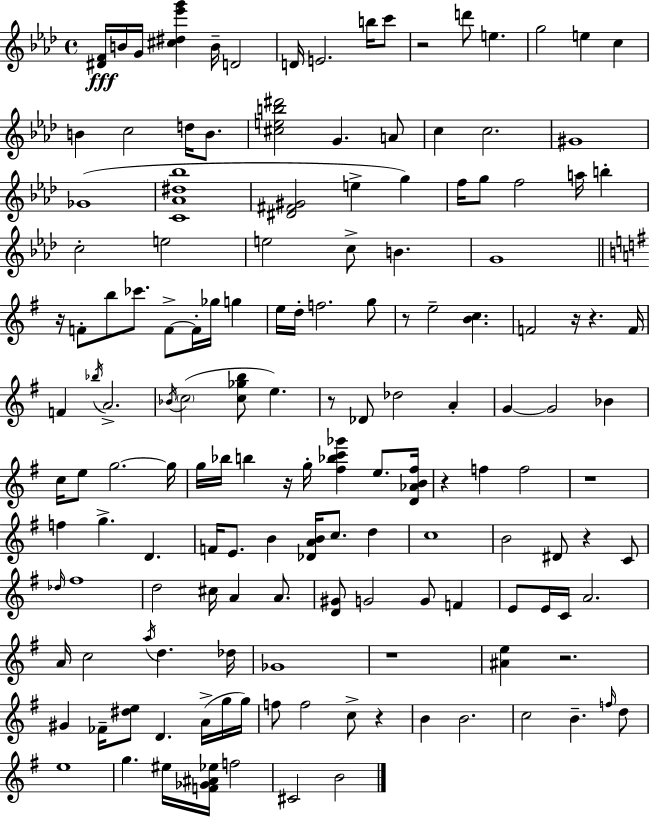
{
  \clef treble
  \time 4/4
  \defaultTimeSignature
  \key aes \major
  <dis' f'>16\fff b'16 g'16 <cis'' dis'' ees''' g'''>4 b'16-- d'2 | d'16 e'2. b''16 c'''8 | r2 d'''8 e''4. | g''2 e''4 c''4 | \break b'4 c''2 d''16 b'8. | <cis'' e'' b'' dis'''>2 g'4. a'8 | c''4 c''2. | gis'1 | \break ges'1( | <c' aes' dis'' bes''>1 | <dis' fis' gis'>2 e''4-> g''4) | f''16 g''8 f''2 a''16 b''4-. | \break c''2-. e''2 | e''2 c''8-> b'4. | g'1 | \bar "||" \break \key e \minor r16 f'8-. b''8 ces'''8. f'8->~ f'16-. ges''16 g''4 | e''16 d''16-. f''2. g''8 | r8 e''2-- <b' c''>4. | f'2 r16 r4. f'16 | \break f'4 \acciaccatura { bes''16 } a'2.-> | \acciaccatura { bes'16 } \parenthesize c''2( <c'' ges'' b''>8 e''4.) | r8 des'8 des''2 a'4-. | g'4~ g'2 bes'4 | \break c''16 e''8 g''2.~ g''16 | g''16 bes''16 b''4 r16 g''16-. <fis'' bes'' c''' ges'''>4 e''8. <d' aes' b' fis''>16 | r4 f''4 f''2 | r1 | \break f''4 g''4.-> d'4. | f'16 e'8. b'4 <des' a' b'>16 c''8. d''4 | c''1 | b'2 dis'8 r4 c'8 | \break \grace { des''16 } fis''1 | d''2 cis''16 a'4 a'8. | <d' gis'>8 g'2 g'8 f'4 | e'8 e'16 c'16 a'2. | \break a'16 c''2 \acciaccatura { a''16 } d''4. des''16 | ges'1 | r1 | <ais' e''>4 r2. | \break gis'4 fes'16-- <dis'' e''>8 d'4. a'16->( g''16 g''16) | f''8 f''2 c''8-> r4 | b'4 b'2. | c''2 b'4.-- \grace { f''16 } d''8 | \break e''1 | g''4. eis''16 <f' ges' ais' ees''>16 f''2 | cis'2 b'2 | \bar "|."
}